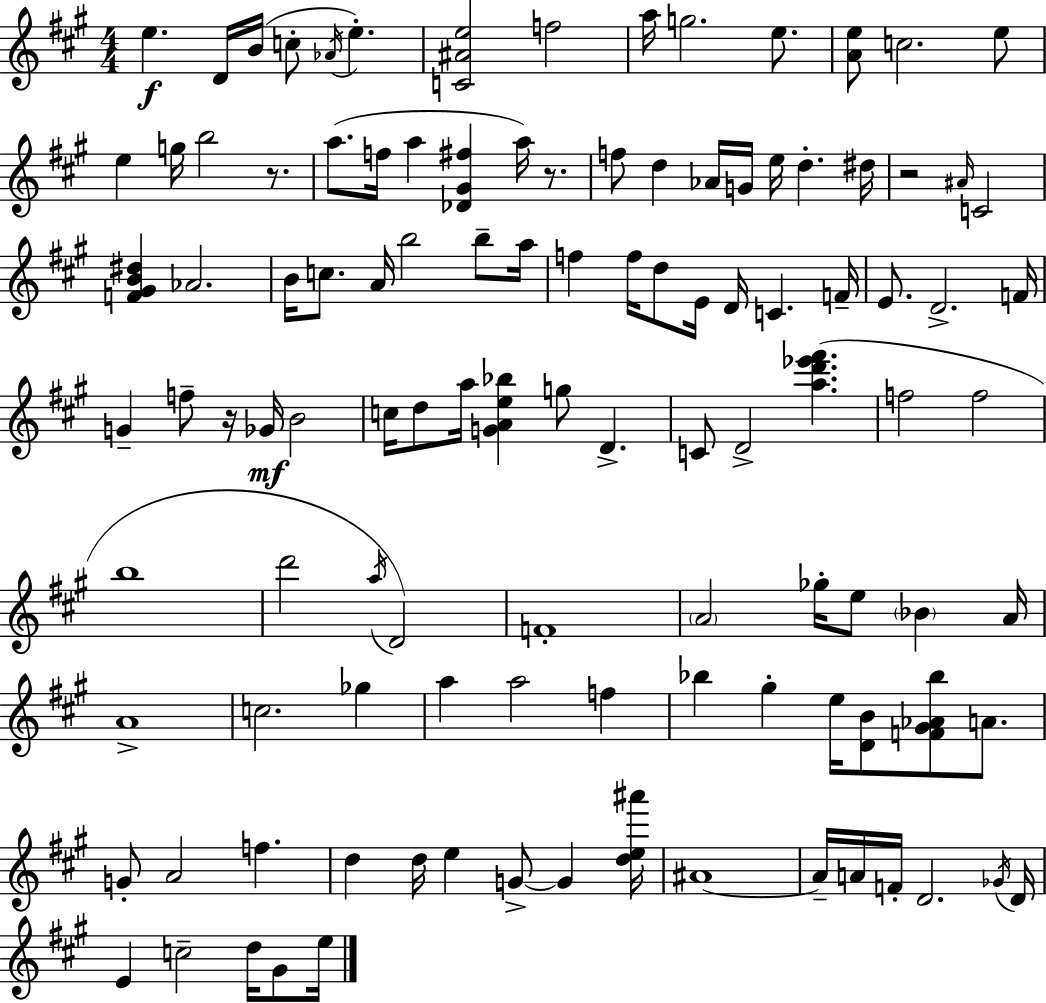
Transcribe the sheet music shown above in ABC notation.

X:1
T:
M:4/4
L:1/8
K:A
!f!e3 D/2 (B/2 .=c {/_A/2} .e3) | [=C^Ae]4 =f4 | a/2 =g6 e3/2 | [Ae] =c6 e |
e2 =g/2 b4 z3/2 | (a3/2 =f/2 a2 [_DG^f]2 a/2) z3/2 | =f d2 _A/2 =G/2 e/2 .d3 ^d/2 | z4 {^A/2} =C4 |
[=FGB^d]2 _A6 | B/2 =c3/2 A/2 b4 !tenuto!b a/2 | =f2 =f/2 d E/2 D/2 =C3 !tenuto!=F/2 | E3/2 !accent!D6 =F/2 |
!tenuto!=G2 !tenuto!=f z/2 !mf!_G/2 B4 | =c/2 d a/2 [=GAe_b]2 =g !accent!D3 | =C !accent!D4 ([ad'_e'f']3 | =f4 =f4 |
b8 | d'4 {/a/2} D4) | .=F8 | A4 ._g/2 e _B2 A/2 |
!accent!A8 | =c6 _g2 | a2 a4 =f2 | _b2 .g2 e/2 [D=B] [=FG_A_b] =A3/2 |
.=G A4 =f3 | d2 d/2 e2 !accent!=G- =G2 [de^a']/2 | ^A8- | !tenuto!^A/2 =A/2 .=F/2 D6 {/_G/2} D/2 |
E2 !tenuto!=c4 d/2 G e/2 |]